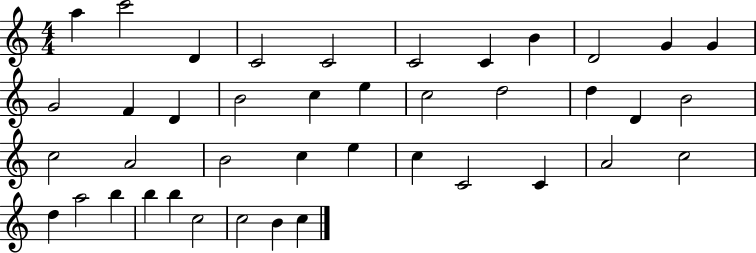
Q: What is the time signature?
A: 4/4